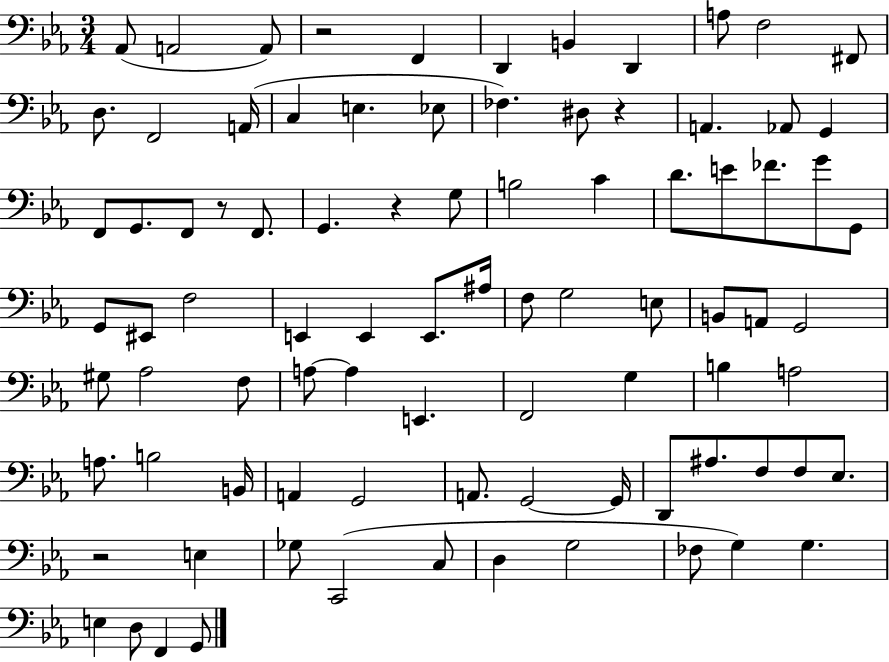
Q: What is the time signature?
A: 3/4